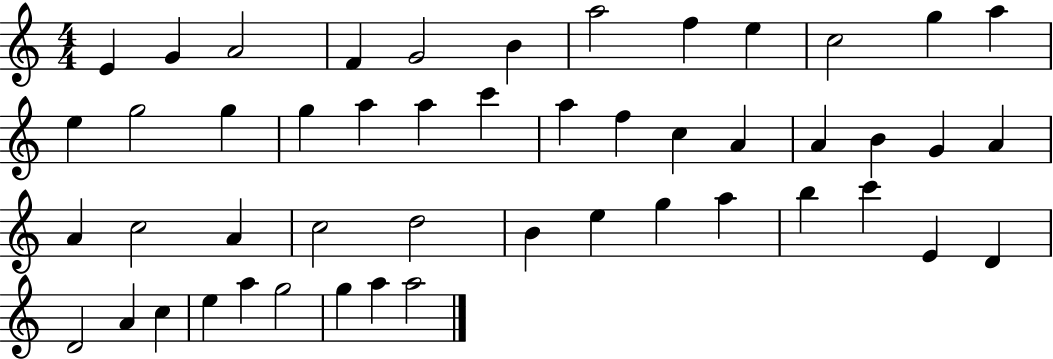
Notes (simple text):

E4/q G4/q A4/h F4/q G4/h B4/q A5/h F5/q E5/q C5/h G5/q A5/q E5/q G5/h G5/q G5/q A5/q A5/q C6/q A5/q F5/q C5/q A4/q A4/q B4/q G4/q A4/q A4/q C5/h A4/q C5/h D5/h B4/q E5/q G5/q A5/q B5/q C6/q E4/q D4/q D4/h A4/q C5/q E5/q A5/q G5/h G5/q A5/q A5/h